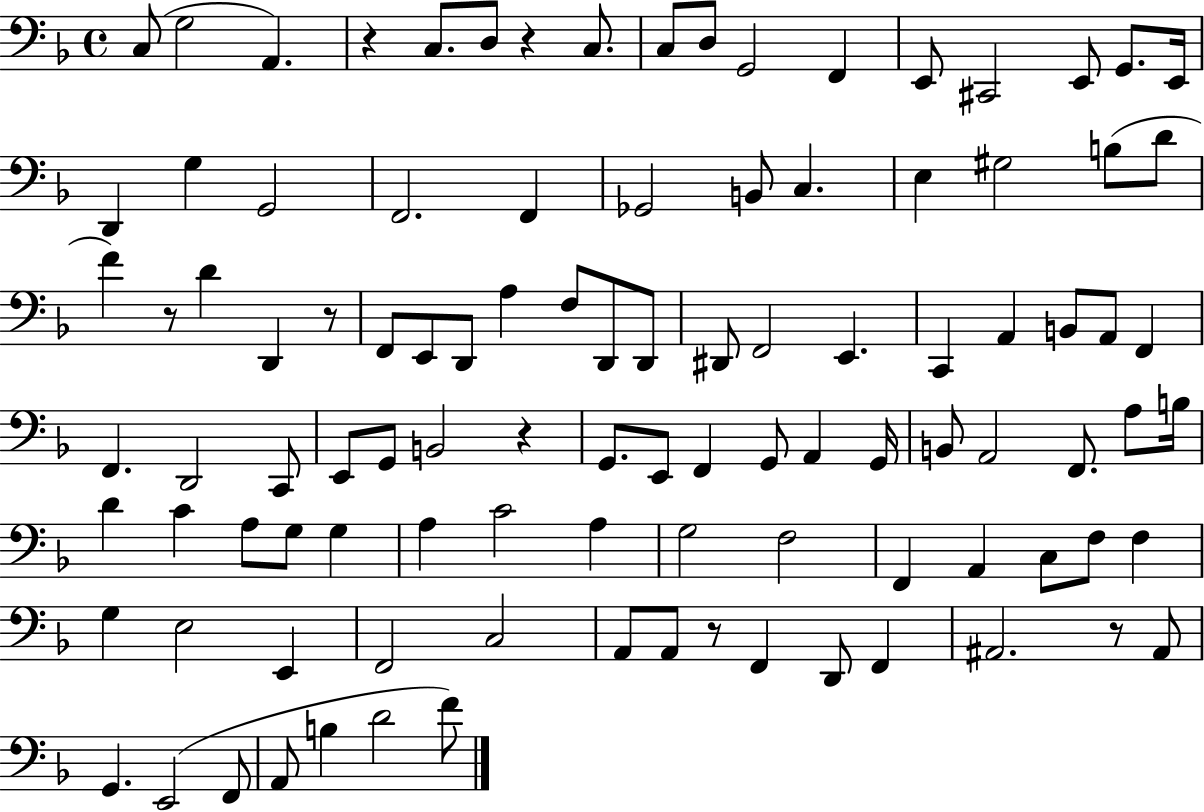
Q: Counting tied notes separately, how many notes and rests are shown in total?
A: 103